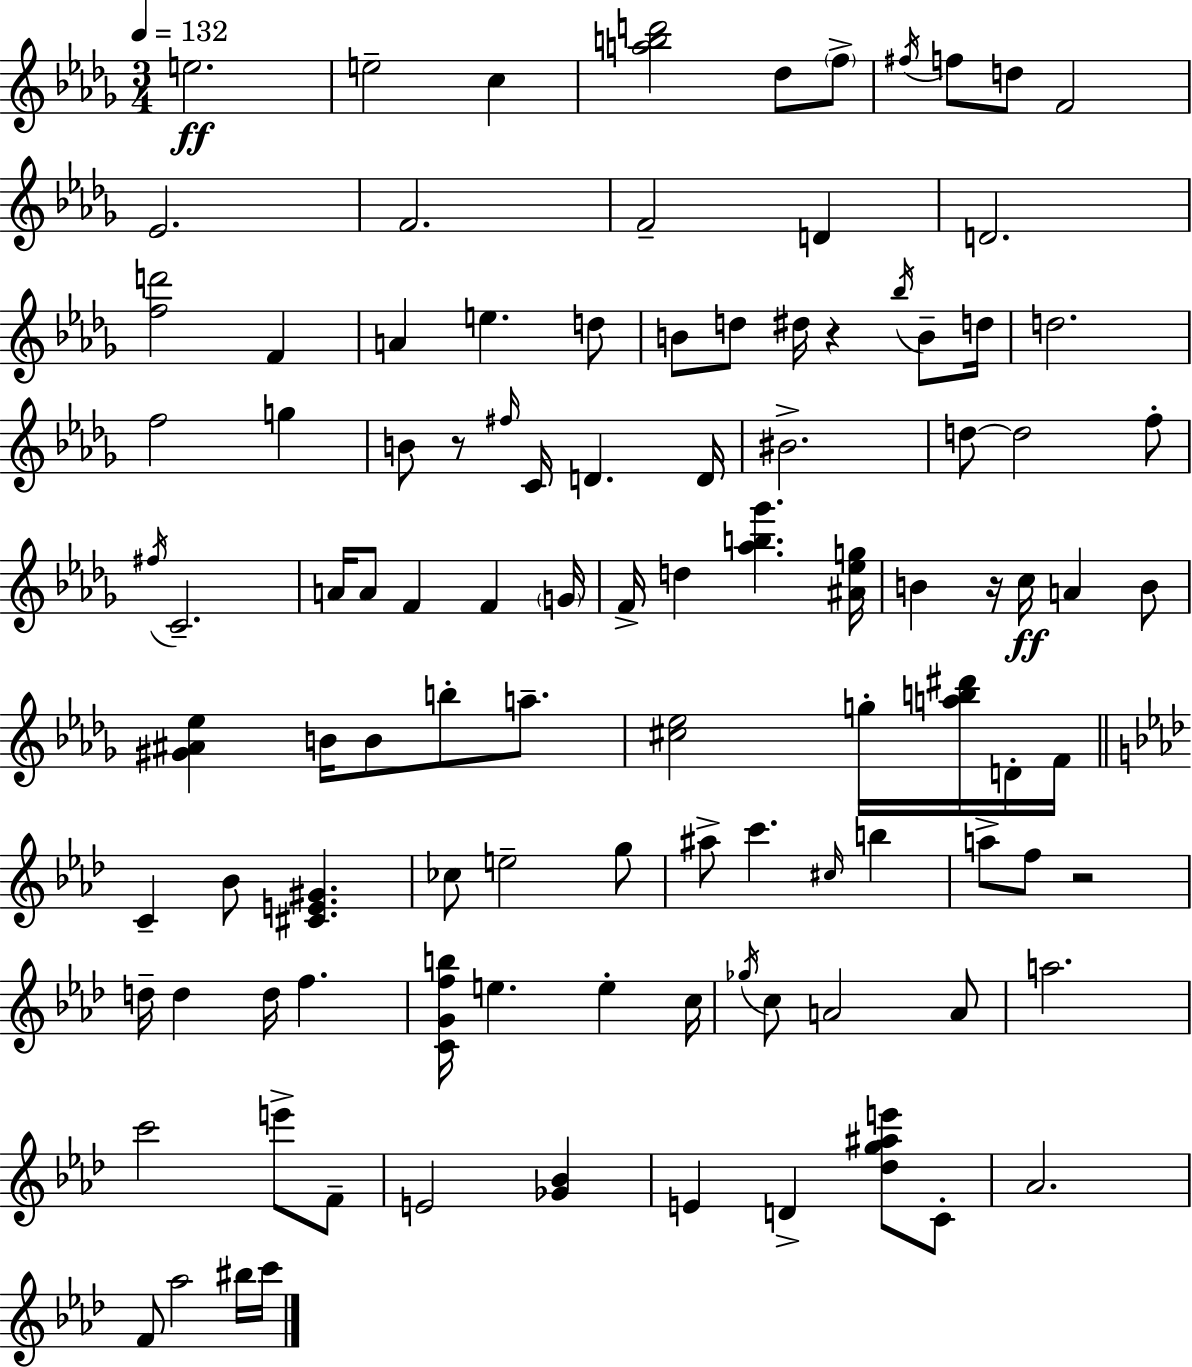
{
  \clef treble
  \numericTimeSignature
  \time 3/4
  \key bes \minor
  \tempo 4 = 132
  e''2.\ff | e''2-- c''4 | <a'' b'' d'''>2 des''8 \parenthesize f''8-> | \acciaccatura { fis''16 } f''8 d''8 f'2 | \break ees'2. | f'2. | f'2-- d'4 | d'2. | \break <f'' d'''>2 f'4 | a'4 e''4. d''8 | b'8 d''8 dis''16 r4 \acciaccatura { bes''16 } b'8-- d''16 | d''2. | \break f''2 g''4 | b'8 r8 \grace { fis''16 } c'16 d'4. d'16 | bis'2.-> | d''8~ d''2 f''8-. | \break \acciaccatura { fis''16 } c'2.-- | a'16 a'8 f'4 f'4 \parenthesize g'16 | f'16-> d''4 <aes'' b'' ges'''>4. <ais' ees'' g''>16 | b'4 r16 c''16\ff a'4 b'8 | \break <gis' ais' ees''>4 b'16 b'8 b''8-. a''8.-- | <cis'' ees''>2 g''16-. <a'' b'' dis'''>16 d'16-. f'16 | \bar "||" \break \key aes \major c'4-- bes'8 <cis' e' gis'>4. | ces''8 e''2-- g''8 | ais''8-> c'''4. \grace { cis''16 } b''4 | a''8-> f''8 r2 | \break d''16-- d''4 d''16 f''4. | <c' g' f'' b''>16 e''4. e''4-. c''16 | \acciaccatura { ges''16 } c''8 a'2 a'8 | a''2. | \break c'''2 e'''8-> f'8-- | e'2 <ges' bes'>4 | e'4 d'4-> <des'' g'' ais'' e'''>8 c'8-. | aes'2. | \break f'8 aes''2 bis''16 c'''16 | \bar "|."
}